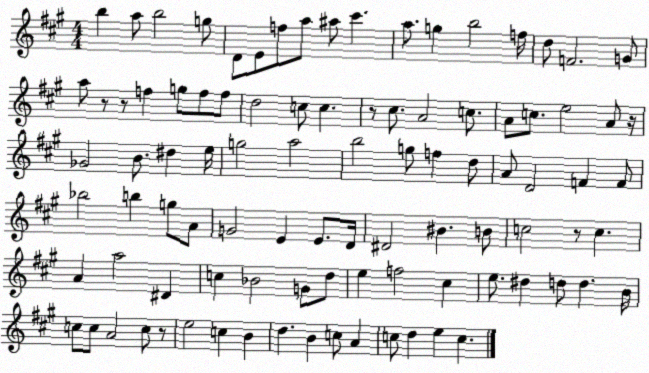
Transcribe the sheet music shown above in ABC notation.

X:1
T:
M:4/4
L:1/8
K:A
b2 a b4 =g | D E =f a ^a c'3 | a3/2 =g2 b4 =f/2 | d =F6 =G |
a z z =f2 =g =f =f | d4 =c =c3 | z c3/2 A4 =c3/2 | A =c3/2 e4 A z/2 |
_G4 B3/2 ^d2 e/2 | =g4 a4 | b4 =g =f2 d | A D4 =F2 =F |
_b4 =b2 =g A | =G4 E2 E3/2 D/2 | ^D4 ^B3 =B | =c4 z =c3 |
A2 a4 ^D2 | =c2 _B4 =G d | e2 =f4 c2 | e3/2 ^d2 =d =d3 B/2 |
=c =c A4 =c z | e4 =c2 B2 | d3 B2 =c A2 | =c d2 e2 =c3 |]